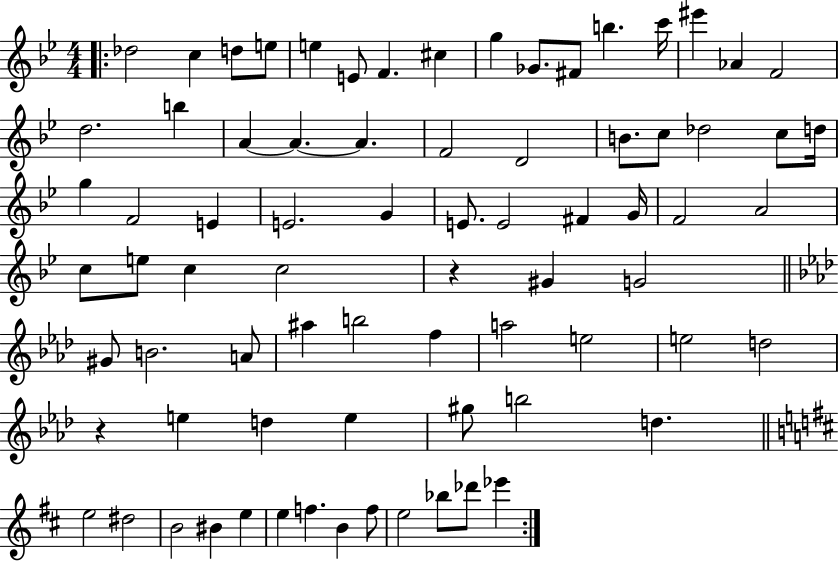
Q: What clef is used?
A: treble